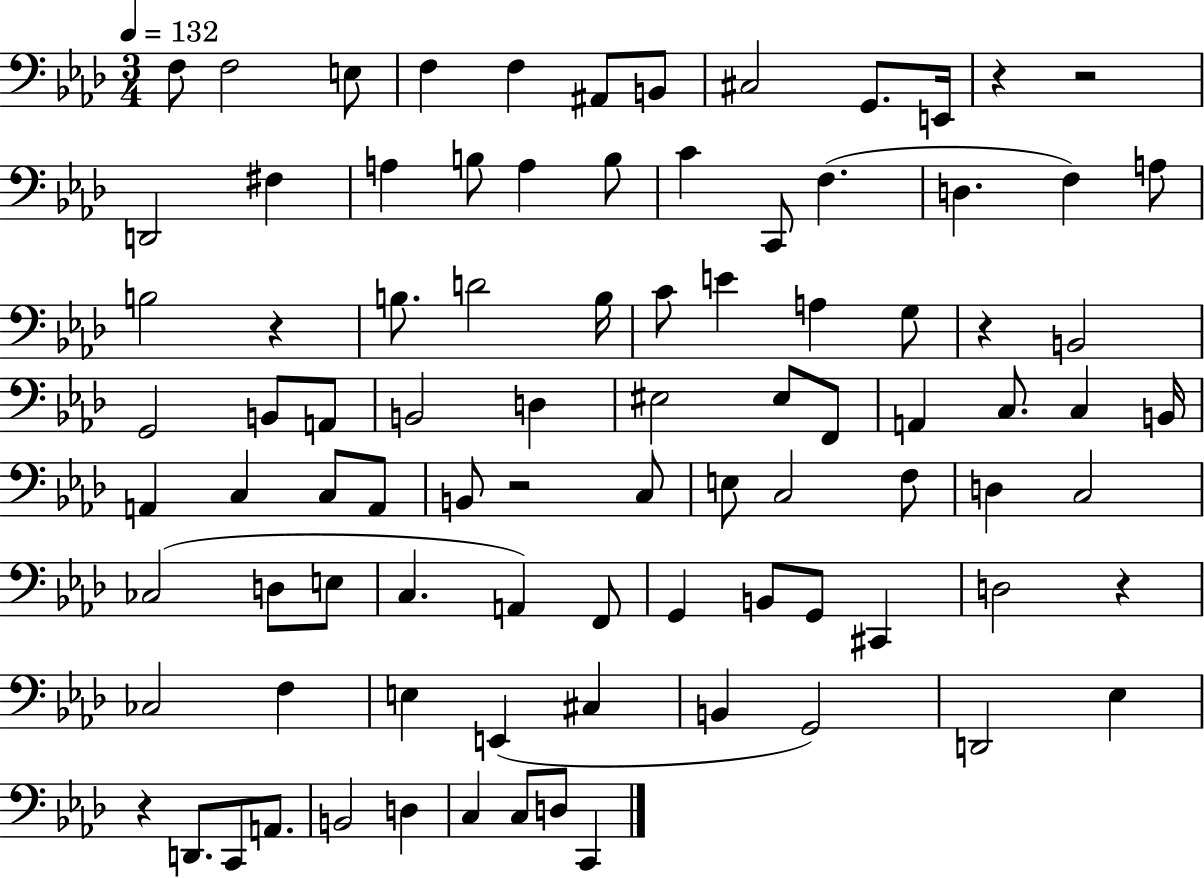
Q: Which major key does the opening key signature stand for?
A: Ab major